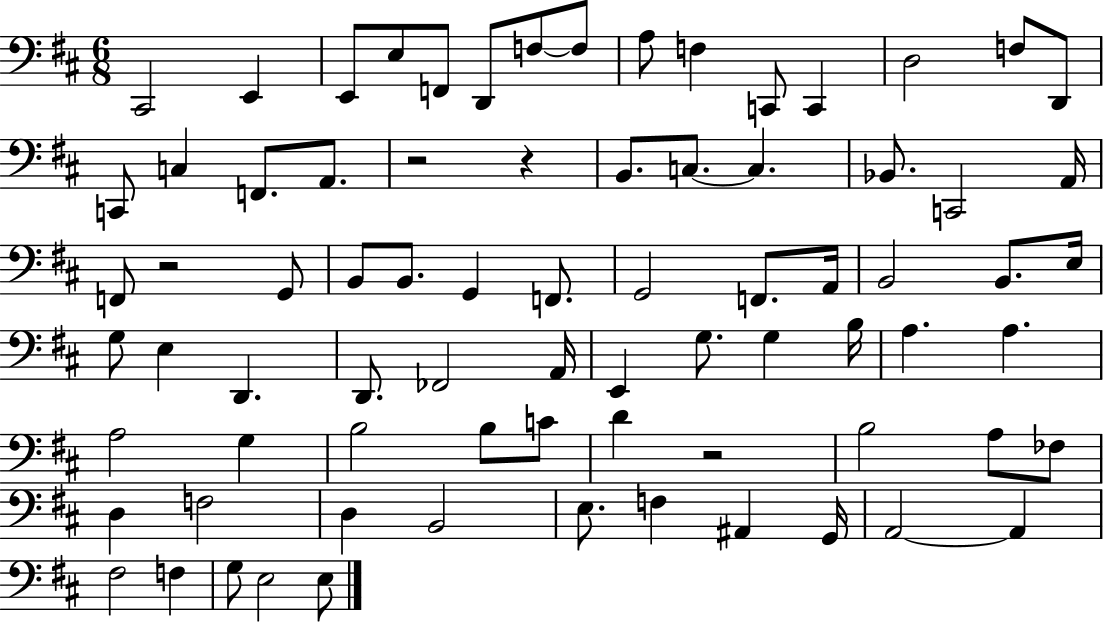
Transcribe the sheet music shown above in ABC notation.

X:1
T:
M:6/8
L:1/8
K:D clef=bass
C,,4 E,,2 | E,, E, =F,, D,, =F,- =F, | A, =F,2 =C,, =C,,2 | D,4 =F, D,, |
=C,, =C,2 =F,,3/2 A,,3/2 | z4 z2 | B,,3/2 =C,3/2- =C,3 | _B,,3/2 =C,,4 A,,/2 |
=F,, z4 G,, | B,, B,,3/2 G,,2 =F,,3/2 | G,,4 =F,,3/2 A,,/2 | B,,4 B,,3/2 E,/2 |
G, E,2 D,,3 | D,,3/2 _F,,4 A,,/2 | E,,2 G,3/2 G,2 B,/2 | A,3 A,3 |
A,4 G,2 | B,4 B, =C | D2 z4 | B,4 A, _F, |
D,2 =F,4 | D,2 B,,4 | E,3/2 =F,2 ^A,,2 G,,/2 | A,,4- A,,2 |
F,4 =F,2 | G, E,4 E, |]